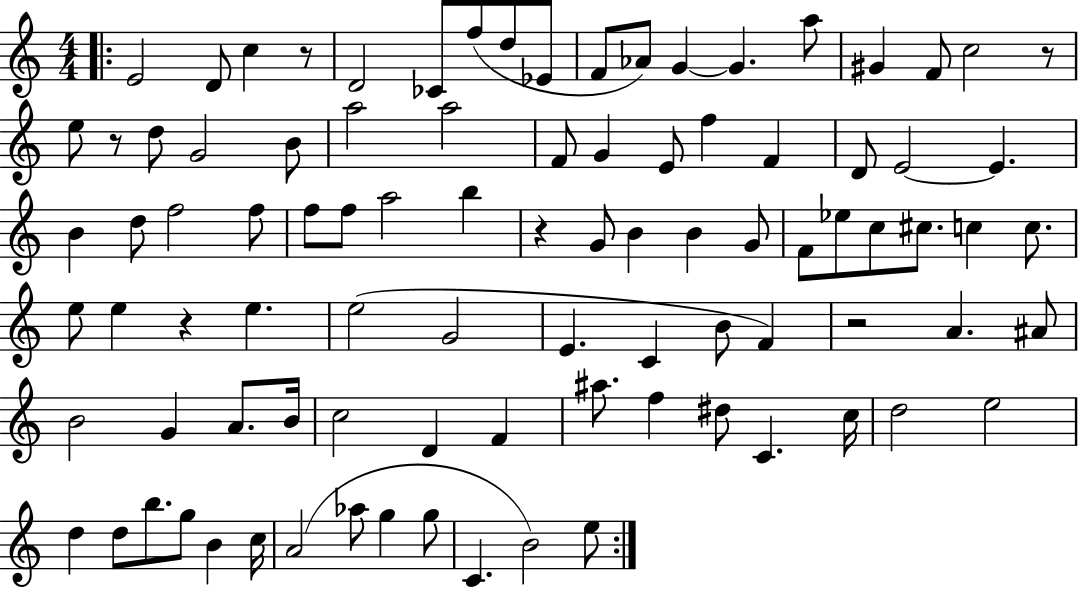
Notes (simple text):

E4/h D4/e C5/q R/e D4/h Cb4/e F5/e D5/e Eb4/e F4/e Ab4/e G4/q G4/q. A5/e G#4/q F4/e C5/h R/e E5/e R/e D5/e G4/h B4/e A5/h A5/h F4/e G4/q E4/e F5/q F4/q D4/e E4/h E4/q. B4/q D5/e F5/h F5/e F5/e F5/e A5/h B5/q R/q G4/e B4/q B4/q G4/e F4/e Eb5/e C5/e C#5/e. C5/q C5/e. E5/e E5/q R/q E5/q. E5/h G4/h E4/q. C4/q B4/e F4/q R/h A4/q. A#4/e B4/h G4/q A4/e. B4/s C5/h D4/q F4/q A#5/e. F5/q D#5/e C4/q. C5/s D5/h E5/h D5/q D5/e B5/e. G5/e B4/q C5/s A4/h Ab5/e G5/q G5/e C4/q. B4/h E5/e